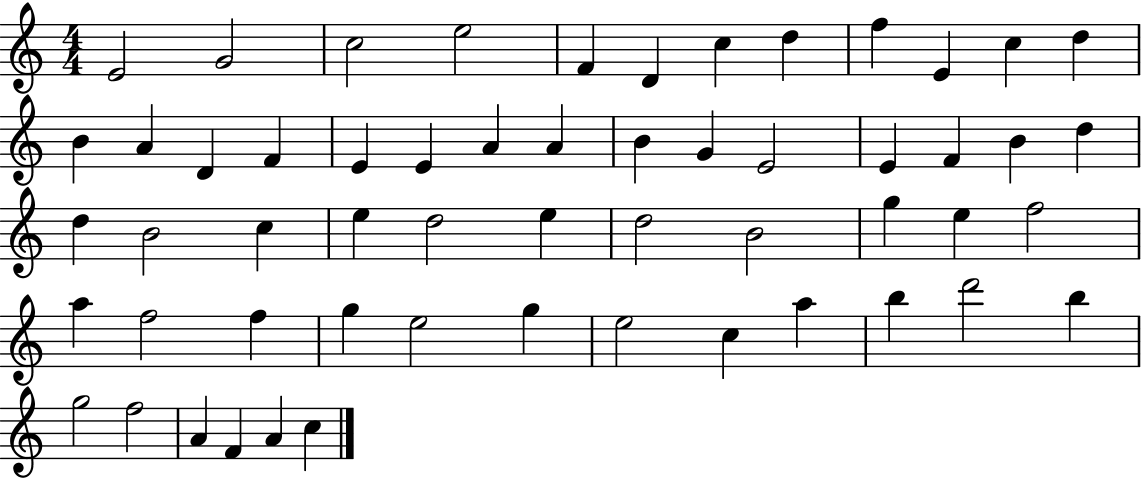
{
  \clef treble
  \numericTimeSignature
  \time 4/4
  \key c \major
  e'2 g'2 | c''2 e''2 | f'4 d'4 c''4 d''4 | f''4 e'4 c''4 d''4 | \break b'4 a'4 d'4 f'4 | e'4 e'4 a'4 a'4 | b'4 g'4 e'2 | e'4 f'4 b'4 d''4 | \break d''4 b'2 c''4 | e''4 d''2 e''4 | d''2 b'2 | g''4 e''4 f''2 | \break a''4 f''2 f''4 | g''4 e''2 g''4 | e''2 c''4 a''4 | b''4 d'''2 b''4 | \break g''2 f''2 | a'4 f'4 a'4 c''4 | \bar "|."
}